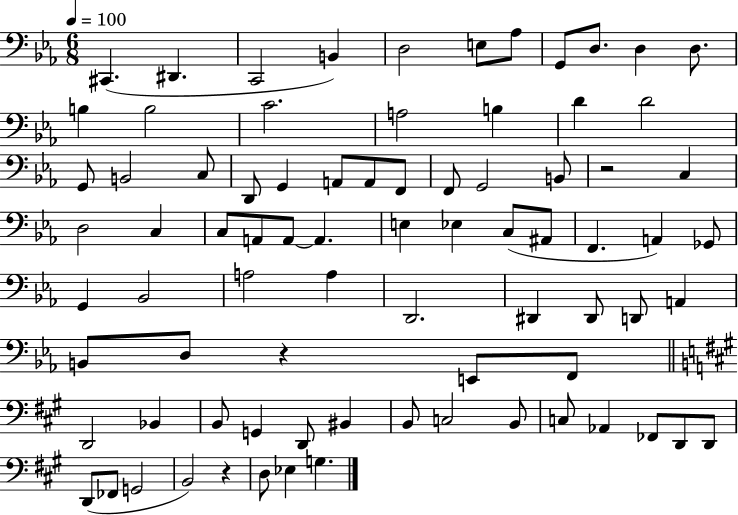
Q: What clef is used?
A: bass